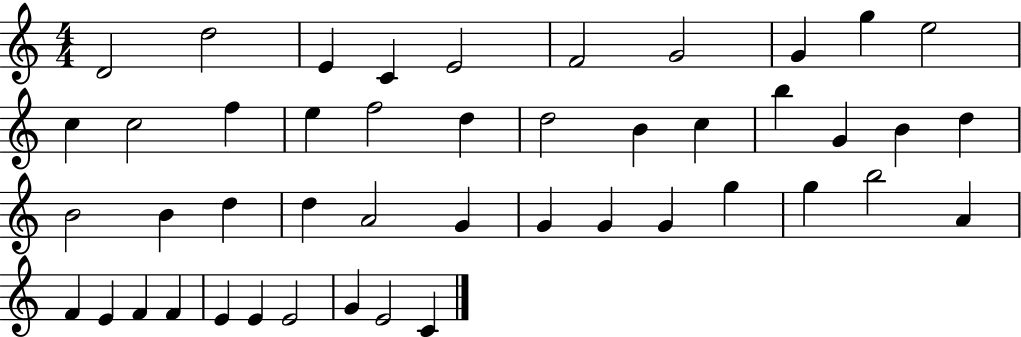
{
  \clef treble
  \numericTimeSignature
  \time 4/4
  \key c \major
  d'2 d''2 | e'4 c'4 e'2 | f'2 g'2 | g'4 g''4 e''2 | \break c''4 c''2 f''4 | e''4 f''2 d''4 | d''2 b'4 c''4 | b''4 g'4 b'4 d''4 | \break b'2 b'4 d''4 | d''4 a'2 g'4 | g'4 g'4 g'4 g''4 | g''4 b''2 a'4 | \break f'4 e'4 f'4 f'4 | e'4 e'4 e'2 | g'4 e'2 c'4 | \bar "|."
}